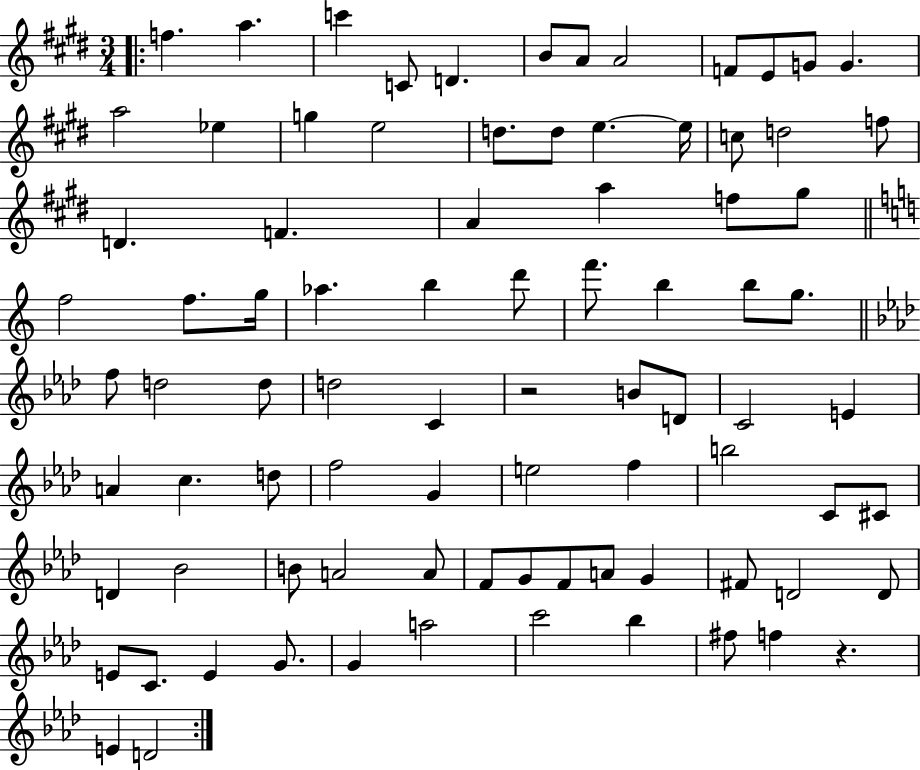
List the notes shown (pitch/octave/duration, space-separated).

F5/q. A5/q. C6/q C4/e D4/q. B4/e A4/e A4/h F4/e E4/e G4/e G4/q. A5/h Eb5/q G5/q E5/h D5/e. D5/e E5/q. E5/s C5/e D5/h F5/e D4/q. F4/q. A4/q A5/q F5/e G#5/e F5/h F5/e. G5/s Ab5/q. B5/q D6/e F6/e. B5/q B5/e G5/e. F5/e D5/h D5/e D5/h C4/q R/h B4/e D4/e C4/h E4/q A4/q C5/q. D5/e F5/h G4/q E5/h F5/q B5/h C4/e C#4/e D4/q Bb4/h B4/e A4/h A4/e F4/e G4/e F4/e A4/e G4/q F#4/e D4/h D4/e E4/e C4/e. E4/q G4/e. G4/q A5/h C6/h Bb5/q F#5/e F5/q R/q. E4/q D4/h